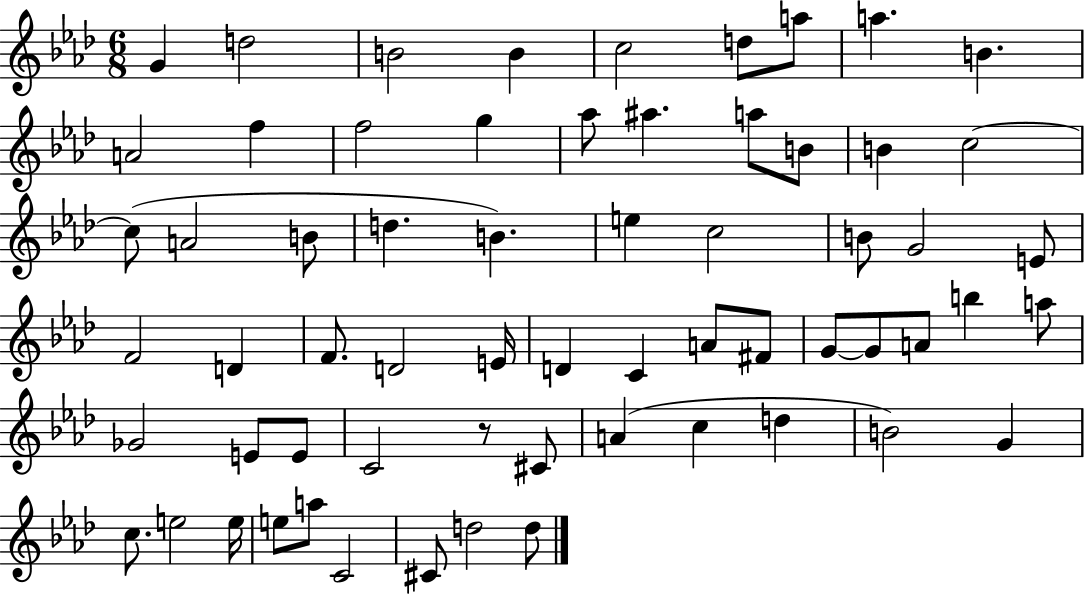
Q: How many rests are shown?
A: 1